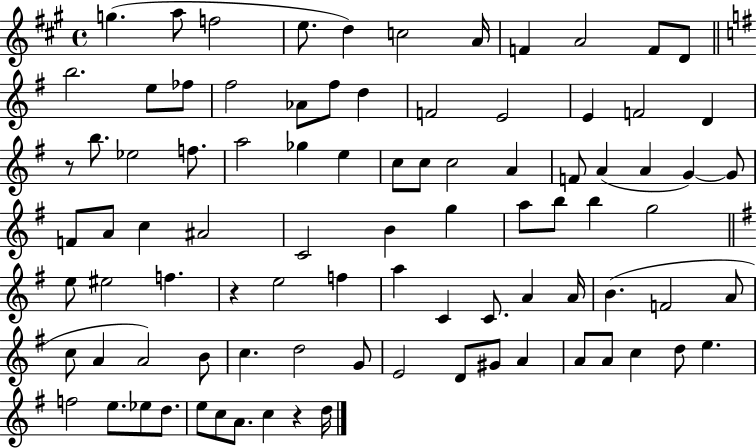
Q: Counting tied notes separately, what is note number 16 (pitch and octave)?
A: Ab4